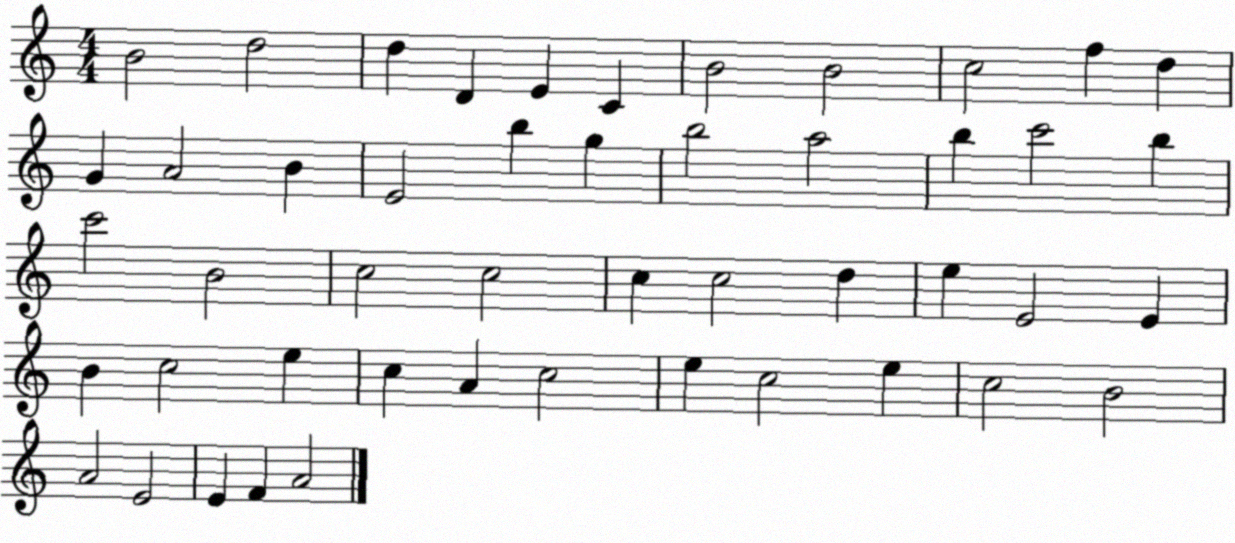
X:1
T:
M:4/4
L:1/8
K:C
B4 d4 | d2 D2 E2 C2 | B4 B4 | c4 f2 d2 |
G2 A4 B2 | E4 b2 g2 | b4 a4 | b2 c'4 b2 |
c'4 B4 | c4 c4 | c2 c4 d2 | e2 E4 E2 |
B2 c4 e2 | c2 A2 c4 | e2 c4 e2 | c4 B4 |
A4 E4 | E2 F2 A4 |]